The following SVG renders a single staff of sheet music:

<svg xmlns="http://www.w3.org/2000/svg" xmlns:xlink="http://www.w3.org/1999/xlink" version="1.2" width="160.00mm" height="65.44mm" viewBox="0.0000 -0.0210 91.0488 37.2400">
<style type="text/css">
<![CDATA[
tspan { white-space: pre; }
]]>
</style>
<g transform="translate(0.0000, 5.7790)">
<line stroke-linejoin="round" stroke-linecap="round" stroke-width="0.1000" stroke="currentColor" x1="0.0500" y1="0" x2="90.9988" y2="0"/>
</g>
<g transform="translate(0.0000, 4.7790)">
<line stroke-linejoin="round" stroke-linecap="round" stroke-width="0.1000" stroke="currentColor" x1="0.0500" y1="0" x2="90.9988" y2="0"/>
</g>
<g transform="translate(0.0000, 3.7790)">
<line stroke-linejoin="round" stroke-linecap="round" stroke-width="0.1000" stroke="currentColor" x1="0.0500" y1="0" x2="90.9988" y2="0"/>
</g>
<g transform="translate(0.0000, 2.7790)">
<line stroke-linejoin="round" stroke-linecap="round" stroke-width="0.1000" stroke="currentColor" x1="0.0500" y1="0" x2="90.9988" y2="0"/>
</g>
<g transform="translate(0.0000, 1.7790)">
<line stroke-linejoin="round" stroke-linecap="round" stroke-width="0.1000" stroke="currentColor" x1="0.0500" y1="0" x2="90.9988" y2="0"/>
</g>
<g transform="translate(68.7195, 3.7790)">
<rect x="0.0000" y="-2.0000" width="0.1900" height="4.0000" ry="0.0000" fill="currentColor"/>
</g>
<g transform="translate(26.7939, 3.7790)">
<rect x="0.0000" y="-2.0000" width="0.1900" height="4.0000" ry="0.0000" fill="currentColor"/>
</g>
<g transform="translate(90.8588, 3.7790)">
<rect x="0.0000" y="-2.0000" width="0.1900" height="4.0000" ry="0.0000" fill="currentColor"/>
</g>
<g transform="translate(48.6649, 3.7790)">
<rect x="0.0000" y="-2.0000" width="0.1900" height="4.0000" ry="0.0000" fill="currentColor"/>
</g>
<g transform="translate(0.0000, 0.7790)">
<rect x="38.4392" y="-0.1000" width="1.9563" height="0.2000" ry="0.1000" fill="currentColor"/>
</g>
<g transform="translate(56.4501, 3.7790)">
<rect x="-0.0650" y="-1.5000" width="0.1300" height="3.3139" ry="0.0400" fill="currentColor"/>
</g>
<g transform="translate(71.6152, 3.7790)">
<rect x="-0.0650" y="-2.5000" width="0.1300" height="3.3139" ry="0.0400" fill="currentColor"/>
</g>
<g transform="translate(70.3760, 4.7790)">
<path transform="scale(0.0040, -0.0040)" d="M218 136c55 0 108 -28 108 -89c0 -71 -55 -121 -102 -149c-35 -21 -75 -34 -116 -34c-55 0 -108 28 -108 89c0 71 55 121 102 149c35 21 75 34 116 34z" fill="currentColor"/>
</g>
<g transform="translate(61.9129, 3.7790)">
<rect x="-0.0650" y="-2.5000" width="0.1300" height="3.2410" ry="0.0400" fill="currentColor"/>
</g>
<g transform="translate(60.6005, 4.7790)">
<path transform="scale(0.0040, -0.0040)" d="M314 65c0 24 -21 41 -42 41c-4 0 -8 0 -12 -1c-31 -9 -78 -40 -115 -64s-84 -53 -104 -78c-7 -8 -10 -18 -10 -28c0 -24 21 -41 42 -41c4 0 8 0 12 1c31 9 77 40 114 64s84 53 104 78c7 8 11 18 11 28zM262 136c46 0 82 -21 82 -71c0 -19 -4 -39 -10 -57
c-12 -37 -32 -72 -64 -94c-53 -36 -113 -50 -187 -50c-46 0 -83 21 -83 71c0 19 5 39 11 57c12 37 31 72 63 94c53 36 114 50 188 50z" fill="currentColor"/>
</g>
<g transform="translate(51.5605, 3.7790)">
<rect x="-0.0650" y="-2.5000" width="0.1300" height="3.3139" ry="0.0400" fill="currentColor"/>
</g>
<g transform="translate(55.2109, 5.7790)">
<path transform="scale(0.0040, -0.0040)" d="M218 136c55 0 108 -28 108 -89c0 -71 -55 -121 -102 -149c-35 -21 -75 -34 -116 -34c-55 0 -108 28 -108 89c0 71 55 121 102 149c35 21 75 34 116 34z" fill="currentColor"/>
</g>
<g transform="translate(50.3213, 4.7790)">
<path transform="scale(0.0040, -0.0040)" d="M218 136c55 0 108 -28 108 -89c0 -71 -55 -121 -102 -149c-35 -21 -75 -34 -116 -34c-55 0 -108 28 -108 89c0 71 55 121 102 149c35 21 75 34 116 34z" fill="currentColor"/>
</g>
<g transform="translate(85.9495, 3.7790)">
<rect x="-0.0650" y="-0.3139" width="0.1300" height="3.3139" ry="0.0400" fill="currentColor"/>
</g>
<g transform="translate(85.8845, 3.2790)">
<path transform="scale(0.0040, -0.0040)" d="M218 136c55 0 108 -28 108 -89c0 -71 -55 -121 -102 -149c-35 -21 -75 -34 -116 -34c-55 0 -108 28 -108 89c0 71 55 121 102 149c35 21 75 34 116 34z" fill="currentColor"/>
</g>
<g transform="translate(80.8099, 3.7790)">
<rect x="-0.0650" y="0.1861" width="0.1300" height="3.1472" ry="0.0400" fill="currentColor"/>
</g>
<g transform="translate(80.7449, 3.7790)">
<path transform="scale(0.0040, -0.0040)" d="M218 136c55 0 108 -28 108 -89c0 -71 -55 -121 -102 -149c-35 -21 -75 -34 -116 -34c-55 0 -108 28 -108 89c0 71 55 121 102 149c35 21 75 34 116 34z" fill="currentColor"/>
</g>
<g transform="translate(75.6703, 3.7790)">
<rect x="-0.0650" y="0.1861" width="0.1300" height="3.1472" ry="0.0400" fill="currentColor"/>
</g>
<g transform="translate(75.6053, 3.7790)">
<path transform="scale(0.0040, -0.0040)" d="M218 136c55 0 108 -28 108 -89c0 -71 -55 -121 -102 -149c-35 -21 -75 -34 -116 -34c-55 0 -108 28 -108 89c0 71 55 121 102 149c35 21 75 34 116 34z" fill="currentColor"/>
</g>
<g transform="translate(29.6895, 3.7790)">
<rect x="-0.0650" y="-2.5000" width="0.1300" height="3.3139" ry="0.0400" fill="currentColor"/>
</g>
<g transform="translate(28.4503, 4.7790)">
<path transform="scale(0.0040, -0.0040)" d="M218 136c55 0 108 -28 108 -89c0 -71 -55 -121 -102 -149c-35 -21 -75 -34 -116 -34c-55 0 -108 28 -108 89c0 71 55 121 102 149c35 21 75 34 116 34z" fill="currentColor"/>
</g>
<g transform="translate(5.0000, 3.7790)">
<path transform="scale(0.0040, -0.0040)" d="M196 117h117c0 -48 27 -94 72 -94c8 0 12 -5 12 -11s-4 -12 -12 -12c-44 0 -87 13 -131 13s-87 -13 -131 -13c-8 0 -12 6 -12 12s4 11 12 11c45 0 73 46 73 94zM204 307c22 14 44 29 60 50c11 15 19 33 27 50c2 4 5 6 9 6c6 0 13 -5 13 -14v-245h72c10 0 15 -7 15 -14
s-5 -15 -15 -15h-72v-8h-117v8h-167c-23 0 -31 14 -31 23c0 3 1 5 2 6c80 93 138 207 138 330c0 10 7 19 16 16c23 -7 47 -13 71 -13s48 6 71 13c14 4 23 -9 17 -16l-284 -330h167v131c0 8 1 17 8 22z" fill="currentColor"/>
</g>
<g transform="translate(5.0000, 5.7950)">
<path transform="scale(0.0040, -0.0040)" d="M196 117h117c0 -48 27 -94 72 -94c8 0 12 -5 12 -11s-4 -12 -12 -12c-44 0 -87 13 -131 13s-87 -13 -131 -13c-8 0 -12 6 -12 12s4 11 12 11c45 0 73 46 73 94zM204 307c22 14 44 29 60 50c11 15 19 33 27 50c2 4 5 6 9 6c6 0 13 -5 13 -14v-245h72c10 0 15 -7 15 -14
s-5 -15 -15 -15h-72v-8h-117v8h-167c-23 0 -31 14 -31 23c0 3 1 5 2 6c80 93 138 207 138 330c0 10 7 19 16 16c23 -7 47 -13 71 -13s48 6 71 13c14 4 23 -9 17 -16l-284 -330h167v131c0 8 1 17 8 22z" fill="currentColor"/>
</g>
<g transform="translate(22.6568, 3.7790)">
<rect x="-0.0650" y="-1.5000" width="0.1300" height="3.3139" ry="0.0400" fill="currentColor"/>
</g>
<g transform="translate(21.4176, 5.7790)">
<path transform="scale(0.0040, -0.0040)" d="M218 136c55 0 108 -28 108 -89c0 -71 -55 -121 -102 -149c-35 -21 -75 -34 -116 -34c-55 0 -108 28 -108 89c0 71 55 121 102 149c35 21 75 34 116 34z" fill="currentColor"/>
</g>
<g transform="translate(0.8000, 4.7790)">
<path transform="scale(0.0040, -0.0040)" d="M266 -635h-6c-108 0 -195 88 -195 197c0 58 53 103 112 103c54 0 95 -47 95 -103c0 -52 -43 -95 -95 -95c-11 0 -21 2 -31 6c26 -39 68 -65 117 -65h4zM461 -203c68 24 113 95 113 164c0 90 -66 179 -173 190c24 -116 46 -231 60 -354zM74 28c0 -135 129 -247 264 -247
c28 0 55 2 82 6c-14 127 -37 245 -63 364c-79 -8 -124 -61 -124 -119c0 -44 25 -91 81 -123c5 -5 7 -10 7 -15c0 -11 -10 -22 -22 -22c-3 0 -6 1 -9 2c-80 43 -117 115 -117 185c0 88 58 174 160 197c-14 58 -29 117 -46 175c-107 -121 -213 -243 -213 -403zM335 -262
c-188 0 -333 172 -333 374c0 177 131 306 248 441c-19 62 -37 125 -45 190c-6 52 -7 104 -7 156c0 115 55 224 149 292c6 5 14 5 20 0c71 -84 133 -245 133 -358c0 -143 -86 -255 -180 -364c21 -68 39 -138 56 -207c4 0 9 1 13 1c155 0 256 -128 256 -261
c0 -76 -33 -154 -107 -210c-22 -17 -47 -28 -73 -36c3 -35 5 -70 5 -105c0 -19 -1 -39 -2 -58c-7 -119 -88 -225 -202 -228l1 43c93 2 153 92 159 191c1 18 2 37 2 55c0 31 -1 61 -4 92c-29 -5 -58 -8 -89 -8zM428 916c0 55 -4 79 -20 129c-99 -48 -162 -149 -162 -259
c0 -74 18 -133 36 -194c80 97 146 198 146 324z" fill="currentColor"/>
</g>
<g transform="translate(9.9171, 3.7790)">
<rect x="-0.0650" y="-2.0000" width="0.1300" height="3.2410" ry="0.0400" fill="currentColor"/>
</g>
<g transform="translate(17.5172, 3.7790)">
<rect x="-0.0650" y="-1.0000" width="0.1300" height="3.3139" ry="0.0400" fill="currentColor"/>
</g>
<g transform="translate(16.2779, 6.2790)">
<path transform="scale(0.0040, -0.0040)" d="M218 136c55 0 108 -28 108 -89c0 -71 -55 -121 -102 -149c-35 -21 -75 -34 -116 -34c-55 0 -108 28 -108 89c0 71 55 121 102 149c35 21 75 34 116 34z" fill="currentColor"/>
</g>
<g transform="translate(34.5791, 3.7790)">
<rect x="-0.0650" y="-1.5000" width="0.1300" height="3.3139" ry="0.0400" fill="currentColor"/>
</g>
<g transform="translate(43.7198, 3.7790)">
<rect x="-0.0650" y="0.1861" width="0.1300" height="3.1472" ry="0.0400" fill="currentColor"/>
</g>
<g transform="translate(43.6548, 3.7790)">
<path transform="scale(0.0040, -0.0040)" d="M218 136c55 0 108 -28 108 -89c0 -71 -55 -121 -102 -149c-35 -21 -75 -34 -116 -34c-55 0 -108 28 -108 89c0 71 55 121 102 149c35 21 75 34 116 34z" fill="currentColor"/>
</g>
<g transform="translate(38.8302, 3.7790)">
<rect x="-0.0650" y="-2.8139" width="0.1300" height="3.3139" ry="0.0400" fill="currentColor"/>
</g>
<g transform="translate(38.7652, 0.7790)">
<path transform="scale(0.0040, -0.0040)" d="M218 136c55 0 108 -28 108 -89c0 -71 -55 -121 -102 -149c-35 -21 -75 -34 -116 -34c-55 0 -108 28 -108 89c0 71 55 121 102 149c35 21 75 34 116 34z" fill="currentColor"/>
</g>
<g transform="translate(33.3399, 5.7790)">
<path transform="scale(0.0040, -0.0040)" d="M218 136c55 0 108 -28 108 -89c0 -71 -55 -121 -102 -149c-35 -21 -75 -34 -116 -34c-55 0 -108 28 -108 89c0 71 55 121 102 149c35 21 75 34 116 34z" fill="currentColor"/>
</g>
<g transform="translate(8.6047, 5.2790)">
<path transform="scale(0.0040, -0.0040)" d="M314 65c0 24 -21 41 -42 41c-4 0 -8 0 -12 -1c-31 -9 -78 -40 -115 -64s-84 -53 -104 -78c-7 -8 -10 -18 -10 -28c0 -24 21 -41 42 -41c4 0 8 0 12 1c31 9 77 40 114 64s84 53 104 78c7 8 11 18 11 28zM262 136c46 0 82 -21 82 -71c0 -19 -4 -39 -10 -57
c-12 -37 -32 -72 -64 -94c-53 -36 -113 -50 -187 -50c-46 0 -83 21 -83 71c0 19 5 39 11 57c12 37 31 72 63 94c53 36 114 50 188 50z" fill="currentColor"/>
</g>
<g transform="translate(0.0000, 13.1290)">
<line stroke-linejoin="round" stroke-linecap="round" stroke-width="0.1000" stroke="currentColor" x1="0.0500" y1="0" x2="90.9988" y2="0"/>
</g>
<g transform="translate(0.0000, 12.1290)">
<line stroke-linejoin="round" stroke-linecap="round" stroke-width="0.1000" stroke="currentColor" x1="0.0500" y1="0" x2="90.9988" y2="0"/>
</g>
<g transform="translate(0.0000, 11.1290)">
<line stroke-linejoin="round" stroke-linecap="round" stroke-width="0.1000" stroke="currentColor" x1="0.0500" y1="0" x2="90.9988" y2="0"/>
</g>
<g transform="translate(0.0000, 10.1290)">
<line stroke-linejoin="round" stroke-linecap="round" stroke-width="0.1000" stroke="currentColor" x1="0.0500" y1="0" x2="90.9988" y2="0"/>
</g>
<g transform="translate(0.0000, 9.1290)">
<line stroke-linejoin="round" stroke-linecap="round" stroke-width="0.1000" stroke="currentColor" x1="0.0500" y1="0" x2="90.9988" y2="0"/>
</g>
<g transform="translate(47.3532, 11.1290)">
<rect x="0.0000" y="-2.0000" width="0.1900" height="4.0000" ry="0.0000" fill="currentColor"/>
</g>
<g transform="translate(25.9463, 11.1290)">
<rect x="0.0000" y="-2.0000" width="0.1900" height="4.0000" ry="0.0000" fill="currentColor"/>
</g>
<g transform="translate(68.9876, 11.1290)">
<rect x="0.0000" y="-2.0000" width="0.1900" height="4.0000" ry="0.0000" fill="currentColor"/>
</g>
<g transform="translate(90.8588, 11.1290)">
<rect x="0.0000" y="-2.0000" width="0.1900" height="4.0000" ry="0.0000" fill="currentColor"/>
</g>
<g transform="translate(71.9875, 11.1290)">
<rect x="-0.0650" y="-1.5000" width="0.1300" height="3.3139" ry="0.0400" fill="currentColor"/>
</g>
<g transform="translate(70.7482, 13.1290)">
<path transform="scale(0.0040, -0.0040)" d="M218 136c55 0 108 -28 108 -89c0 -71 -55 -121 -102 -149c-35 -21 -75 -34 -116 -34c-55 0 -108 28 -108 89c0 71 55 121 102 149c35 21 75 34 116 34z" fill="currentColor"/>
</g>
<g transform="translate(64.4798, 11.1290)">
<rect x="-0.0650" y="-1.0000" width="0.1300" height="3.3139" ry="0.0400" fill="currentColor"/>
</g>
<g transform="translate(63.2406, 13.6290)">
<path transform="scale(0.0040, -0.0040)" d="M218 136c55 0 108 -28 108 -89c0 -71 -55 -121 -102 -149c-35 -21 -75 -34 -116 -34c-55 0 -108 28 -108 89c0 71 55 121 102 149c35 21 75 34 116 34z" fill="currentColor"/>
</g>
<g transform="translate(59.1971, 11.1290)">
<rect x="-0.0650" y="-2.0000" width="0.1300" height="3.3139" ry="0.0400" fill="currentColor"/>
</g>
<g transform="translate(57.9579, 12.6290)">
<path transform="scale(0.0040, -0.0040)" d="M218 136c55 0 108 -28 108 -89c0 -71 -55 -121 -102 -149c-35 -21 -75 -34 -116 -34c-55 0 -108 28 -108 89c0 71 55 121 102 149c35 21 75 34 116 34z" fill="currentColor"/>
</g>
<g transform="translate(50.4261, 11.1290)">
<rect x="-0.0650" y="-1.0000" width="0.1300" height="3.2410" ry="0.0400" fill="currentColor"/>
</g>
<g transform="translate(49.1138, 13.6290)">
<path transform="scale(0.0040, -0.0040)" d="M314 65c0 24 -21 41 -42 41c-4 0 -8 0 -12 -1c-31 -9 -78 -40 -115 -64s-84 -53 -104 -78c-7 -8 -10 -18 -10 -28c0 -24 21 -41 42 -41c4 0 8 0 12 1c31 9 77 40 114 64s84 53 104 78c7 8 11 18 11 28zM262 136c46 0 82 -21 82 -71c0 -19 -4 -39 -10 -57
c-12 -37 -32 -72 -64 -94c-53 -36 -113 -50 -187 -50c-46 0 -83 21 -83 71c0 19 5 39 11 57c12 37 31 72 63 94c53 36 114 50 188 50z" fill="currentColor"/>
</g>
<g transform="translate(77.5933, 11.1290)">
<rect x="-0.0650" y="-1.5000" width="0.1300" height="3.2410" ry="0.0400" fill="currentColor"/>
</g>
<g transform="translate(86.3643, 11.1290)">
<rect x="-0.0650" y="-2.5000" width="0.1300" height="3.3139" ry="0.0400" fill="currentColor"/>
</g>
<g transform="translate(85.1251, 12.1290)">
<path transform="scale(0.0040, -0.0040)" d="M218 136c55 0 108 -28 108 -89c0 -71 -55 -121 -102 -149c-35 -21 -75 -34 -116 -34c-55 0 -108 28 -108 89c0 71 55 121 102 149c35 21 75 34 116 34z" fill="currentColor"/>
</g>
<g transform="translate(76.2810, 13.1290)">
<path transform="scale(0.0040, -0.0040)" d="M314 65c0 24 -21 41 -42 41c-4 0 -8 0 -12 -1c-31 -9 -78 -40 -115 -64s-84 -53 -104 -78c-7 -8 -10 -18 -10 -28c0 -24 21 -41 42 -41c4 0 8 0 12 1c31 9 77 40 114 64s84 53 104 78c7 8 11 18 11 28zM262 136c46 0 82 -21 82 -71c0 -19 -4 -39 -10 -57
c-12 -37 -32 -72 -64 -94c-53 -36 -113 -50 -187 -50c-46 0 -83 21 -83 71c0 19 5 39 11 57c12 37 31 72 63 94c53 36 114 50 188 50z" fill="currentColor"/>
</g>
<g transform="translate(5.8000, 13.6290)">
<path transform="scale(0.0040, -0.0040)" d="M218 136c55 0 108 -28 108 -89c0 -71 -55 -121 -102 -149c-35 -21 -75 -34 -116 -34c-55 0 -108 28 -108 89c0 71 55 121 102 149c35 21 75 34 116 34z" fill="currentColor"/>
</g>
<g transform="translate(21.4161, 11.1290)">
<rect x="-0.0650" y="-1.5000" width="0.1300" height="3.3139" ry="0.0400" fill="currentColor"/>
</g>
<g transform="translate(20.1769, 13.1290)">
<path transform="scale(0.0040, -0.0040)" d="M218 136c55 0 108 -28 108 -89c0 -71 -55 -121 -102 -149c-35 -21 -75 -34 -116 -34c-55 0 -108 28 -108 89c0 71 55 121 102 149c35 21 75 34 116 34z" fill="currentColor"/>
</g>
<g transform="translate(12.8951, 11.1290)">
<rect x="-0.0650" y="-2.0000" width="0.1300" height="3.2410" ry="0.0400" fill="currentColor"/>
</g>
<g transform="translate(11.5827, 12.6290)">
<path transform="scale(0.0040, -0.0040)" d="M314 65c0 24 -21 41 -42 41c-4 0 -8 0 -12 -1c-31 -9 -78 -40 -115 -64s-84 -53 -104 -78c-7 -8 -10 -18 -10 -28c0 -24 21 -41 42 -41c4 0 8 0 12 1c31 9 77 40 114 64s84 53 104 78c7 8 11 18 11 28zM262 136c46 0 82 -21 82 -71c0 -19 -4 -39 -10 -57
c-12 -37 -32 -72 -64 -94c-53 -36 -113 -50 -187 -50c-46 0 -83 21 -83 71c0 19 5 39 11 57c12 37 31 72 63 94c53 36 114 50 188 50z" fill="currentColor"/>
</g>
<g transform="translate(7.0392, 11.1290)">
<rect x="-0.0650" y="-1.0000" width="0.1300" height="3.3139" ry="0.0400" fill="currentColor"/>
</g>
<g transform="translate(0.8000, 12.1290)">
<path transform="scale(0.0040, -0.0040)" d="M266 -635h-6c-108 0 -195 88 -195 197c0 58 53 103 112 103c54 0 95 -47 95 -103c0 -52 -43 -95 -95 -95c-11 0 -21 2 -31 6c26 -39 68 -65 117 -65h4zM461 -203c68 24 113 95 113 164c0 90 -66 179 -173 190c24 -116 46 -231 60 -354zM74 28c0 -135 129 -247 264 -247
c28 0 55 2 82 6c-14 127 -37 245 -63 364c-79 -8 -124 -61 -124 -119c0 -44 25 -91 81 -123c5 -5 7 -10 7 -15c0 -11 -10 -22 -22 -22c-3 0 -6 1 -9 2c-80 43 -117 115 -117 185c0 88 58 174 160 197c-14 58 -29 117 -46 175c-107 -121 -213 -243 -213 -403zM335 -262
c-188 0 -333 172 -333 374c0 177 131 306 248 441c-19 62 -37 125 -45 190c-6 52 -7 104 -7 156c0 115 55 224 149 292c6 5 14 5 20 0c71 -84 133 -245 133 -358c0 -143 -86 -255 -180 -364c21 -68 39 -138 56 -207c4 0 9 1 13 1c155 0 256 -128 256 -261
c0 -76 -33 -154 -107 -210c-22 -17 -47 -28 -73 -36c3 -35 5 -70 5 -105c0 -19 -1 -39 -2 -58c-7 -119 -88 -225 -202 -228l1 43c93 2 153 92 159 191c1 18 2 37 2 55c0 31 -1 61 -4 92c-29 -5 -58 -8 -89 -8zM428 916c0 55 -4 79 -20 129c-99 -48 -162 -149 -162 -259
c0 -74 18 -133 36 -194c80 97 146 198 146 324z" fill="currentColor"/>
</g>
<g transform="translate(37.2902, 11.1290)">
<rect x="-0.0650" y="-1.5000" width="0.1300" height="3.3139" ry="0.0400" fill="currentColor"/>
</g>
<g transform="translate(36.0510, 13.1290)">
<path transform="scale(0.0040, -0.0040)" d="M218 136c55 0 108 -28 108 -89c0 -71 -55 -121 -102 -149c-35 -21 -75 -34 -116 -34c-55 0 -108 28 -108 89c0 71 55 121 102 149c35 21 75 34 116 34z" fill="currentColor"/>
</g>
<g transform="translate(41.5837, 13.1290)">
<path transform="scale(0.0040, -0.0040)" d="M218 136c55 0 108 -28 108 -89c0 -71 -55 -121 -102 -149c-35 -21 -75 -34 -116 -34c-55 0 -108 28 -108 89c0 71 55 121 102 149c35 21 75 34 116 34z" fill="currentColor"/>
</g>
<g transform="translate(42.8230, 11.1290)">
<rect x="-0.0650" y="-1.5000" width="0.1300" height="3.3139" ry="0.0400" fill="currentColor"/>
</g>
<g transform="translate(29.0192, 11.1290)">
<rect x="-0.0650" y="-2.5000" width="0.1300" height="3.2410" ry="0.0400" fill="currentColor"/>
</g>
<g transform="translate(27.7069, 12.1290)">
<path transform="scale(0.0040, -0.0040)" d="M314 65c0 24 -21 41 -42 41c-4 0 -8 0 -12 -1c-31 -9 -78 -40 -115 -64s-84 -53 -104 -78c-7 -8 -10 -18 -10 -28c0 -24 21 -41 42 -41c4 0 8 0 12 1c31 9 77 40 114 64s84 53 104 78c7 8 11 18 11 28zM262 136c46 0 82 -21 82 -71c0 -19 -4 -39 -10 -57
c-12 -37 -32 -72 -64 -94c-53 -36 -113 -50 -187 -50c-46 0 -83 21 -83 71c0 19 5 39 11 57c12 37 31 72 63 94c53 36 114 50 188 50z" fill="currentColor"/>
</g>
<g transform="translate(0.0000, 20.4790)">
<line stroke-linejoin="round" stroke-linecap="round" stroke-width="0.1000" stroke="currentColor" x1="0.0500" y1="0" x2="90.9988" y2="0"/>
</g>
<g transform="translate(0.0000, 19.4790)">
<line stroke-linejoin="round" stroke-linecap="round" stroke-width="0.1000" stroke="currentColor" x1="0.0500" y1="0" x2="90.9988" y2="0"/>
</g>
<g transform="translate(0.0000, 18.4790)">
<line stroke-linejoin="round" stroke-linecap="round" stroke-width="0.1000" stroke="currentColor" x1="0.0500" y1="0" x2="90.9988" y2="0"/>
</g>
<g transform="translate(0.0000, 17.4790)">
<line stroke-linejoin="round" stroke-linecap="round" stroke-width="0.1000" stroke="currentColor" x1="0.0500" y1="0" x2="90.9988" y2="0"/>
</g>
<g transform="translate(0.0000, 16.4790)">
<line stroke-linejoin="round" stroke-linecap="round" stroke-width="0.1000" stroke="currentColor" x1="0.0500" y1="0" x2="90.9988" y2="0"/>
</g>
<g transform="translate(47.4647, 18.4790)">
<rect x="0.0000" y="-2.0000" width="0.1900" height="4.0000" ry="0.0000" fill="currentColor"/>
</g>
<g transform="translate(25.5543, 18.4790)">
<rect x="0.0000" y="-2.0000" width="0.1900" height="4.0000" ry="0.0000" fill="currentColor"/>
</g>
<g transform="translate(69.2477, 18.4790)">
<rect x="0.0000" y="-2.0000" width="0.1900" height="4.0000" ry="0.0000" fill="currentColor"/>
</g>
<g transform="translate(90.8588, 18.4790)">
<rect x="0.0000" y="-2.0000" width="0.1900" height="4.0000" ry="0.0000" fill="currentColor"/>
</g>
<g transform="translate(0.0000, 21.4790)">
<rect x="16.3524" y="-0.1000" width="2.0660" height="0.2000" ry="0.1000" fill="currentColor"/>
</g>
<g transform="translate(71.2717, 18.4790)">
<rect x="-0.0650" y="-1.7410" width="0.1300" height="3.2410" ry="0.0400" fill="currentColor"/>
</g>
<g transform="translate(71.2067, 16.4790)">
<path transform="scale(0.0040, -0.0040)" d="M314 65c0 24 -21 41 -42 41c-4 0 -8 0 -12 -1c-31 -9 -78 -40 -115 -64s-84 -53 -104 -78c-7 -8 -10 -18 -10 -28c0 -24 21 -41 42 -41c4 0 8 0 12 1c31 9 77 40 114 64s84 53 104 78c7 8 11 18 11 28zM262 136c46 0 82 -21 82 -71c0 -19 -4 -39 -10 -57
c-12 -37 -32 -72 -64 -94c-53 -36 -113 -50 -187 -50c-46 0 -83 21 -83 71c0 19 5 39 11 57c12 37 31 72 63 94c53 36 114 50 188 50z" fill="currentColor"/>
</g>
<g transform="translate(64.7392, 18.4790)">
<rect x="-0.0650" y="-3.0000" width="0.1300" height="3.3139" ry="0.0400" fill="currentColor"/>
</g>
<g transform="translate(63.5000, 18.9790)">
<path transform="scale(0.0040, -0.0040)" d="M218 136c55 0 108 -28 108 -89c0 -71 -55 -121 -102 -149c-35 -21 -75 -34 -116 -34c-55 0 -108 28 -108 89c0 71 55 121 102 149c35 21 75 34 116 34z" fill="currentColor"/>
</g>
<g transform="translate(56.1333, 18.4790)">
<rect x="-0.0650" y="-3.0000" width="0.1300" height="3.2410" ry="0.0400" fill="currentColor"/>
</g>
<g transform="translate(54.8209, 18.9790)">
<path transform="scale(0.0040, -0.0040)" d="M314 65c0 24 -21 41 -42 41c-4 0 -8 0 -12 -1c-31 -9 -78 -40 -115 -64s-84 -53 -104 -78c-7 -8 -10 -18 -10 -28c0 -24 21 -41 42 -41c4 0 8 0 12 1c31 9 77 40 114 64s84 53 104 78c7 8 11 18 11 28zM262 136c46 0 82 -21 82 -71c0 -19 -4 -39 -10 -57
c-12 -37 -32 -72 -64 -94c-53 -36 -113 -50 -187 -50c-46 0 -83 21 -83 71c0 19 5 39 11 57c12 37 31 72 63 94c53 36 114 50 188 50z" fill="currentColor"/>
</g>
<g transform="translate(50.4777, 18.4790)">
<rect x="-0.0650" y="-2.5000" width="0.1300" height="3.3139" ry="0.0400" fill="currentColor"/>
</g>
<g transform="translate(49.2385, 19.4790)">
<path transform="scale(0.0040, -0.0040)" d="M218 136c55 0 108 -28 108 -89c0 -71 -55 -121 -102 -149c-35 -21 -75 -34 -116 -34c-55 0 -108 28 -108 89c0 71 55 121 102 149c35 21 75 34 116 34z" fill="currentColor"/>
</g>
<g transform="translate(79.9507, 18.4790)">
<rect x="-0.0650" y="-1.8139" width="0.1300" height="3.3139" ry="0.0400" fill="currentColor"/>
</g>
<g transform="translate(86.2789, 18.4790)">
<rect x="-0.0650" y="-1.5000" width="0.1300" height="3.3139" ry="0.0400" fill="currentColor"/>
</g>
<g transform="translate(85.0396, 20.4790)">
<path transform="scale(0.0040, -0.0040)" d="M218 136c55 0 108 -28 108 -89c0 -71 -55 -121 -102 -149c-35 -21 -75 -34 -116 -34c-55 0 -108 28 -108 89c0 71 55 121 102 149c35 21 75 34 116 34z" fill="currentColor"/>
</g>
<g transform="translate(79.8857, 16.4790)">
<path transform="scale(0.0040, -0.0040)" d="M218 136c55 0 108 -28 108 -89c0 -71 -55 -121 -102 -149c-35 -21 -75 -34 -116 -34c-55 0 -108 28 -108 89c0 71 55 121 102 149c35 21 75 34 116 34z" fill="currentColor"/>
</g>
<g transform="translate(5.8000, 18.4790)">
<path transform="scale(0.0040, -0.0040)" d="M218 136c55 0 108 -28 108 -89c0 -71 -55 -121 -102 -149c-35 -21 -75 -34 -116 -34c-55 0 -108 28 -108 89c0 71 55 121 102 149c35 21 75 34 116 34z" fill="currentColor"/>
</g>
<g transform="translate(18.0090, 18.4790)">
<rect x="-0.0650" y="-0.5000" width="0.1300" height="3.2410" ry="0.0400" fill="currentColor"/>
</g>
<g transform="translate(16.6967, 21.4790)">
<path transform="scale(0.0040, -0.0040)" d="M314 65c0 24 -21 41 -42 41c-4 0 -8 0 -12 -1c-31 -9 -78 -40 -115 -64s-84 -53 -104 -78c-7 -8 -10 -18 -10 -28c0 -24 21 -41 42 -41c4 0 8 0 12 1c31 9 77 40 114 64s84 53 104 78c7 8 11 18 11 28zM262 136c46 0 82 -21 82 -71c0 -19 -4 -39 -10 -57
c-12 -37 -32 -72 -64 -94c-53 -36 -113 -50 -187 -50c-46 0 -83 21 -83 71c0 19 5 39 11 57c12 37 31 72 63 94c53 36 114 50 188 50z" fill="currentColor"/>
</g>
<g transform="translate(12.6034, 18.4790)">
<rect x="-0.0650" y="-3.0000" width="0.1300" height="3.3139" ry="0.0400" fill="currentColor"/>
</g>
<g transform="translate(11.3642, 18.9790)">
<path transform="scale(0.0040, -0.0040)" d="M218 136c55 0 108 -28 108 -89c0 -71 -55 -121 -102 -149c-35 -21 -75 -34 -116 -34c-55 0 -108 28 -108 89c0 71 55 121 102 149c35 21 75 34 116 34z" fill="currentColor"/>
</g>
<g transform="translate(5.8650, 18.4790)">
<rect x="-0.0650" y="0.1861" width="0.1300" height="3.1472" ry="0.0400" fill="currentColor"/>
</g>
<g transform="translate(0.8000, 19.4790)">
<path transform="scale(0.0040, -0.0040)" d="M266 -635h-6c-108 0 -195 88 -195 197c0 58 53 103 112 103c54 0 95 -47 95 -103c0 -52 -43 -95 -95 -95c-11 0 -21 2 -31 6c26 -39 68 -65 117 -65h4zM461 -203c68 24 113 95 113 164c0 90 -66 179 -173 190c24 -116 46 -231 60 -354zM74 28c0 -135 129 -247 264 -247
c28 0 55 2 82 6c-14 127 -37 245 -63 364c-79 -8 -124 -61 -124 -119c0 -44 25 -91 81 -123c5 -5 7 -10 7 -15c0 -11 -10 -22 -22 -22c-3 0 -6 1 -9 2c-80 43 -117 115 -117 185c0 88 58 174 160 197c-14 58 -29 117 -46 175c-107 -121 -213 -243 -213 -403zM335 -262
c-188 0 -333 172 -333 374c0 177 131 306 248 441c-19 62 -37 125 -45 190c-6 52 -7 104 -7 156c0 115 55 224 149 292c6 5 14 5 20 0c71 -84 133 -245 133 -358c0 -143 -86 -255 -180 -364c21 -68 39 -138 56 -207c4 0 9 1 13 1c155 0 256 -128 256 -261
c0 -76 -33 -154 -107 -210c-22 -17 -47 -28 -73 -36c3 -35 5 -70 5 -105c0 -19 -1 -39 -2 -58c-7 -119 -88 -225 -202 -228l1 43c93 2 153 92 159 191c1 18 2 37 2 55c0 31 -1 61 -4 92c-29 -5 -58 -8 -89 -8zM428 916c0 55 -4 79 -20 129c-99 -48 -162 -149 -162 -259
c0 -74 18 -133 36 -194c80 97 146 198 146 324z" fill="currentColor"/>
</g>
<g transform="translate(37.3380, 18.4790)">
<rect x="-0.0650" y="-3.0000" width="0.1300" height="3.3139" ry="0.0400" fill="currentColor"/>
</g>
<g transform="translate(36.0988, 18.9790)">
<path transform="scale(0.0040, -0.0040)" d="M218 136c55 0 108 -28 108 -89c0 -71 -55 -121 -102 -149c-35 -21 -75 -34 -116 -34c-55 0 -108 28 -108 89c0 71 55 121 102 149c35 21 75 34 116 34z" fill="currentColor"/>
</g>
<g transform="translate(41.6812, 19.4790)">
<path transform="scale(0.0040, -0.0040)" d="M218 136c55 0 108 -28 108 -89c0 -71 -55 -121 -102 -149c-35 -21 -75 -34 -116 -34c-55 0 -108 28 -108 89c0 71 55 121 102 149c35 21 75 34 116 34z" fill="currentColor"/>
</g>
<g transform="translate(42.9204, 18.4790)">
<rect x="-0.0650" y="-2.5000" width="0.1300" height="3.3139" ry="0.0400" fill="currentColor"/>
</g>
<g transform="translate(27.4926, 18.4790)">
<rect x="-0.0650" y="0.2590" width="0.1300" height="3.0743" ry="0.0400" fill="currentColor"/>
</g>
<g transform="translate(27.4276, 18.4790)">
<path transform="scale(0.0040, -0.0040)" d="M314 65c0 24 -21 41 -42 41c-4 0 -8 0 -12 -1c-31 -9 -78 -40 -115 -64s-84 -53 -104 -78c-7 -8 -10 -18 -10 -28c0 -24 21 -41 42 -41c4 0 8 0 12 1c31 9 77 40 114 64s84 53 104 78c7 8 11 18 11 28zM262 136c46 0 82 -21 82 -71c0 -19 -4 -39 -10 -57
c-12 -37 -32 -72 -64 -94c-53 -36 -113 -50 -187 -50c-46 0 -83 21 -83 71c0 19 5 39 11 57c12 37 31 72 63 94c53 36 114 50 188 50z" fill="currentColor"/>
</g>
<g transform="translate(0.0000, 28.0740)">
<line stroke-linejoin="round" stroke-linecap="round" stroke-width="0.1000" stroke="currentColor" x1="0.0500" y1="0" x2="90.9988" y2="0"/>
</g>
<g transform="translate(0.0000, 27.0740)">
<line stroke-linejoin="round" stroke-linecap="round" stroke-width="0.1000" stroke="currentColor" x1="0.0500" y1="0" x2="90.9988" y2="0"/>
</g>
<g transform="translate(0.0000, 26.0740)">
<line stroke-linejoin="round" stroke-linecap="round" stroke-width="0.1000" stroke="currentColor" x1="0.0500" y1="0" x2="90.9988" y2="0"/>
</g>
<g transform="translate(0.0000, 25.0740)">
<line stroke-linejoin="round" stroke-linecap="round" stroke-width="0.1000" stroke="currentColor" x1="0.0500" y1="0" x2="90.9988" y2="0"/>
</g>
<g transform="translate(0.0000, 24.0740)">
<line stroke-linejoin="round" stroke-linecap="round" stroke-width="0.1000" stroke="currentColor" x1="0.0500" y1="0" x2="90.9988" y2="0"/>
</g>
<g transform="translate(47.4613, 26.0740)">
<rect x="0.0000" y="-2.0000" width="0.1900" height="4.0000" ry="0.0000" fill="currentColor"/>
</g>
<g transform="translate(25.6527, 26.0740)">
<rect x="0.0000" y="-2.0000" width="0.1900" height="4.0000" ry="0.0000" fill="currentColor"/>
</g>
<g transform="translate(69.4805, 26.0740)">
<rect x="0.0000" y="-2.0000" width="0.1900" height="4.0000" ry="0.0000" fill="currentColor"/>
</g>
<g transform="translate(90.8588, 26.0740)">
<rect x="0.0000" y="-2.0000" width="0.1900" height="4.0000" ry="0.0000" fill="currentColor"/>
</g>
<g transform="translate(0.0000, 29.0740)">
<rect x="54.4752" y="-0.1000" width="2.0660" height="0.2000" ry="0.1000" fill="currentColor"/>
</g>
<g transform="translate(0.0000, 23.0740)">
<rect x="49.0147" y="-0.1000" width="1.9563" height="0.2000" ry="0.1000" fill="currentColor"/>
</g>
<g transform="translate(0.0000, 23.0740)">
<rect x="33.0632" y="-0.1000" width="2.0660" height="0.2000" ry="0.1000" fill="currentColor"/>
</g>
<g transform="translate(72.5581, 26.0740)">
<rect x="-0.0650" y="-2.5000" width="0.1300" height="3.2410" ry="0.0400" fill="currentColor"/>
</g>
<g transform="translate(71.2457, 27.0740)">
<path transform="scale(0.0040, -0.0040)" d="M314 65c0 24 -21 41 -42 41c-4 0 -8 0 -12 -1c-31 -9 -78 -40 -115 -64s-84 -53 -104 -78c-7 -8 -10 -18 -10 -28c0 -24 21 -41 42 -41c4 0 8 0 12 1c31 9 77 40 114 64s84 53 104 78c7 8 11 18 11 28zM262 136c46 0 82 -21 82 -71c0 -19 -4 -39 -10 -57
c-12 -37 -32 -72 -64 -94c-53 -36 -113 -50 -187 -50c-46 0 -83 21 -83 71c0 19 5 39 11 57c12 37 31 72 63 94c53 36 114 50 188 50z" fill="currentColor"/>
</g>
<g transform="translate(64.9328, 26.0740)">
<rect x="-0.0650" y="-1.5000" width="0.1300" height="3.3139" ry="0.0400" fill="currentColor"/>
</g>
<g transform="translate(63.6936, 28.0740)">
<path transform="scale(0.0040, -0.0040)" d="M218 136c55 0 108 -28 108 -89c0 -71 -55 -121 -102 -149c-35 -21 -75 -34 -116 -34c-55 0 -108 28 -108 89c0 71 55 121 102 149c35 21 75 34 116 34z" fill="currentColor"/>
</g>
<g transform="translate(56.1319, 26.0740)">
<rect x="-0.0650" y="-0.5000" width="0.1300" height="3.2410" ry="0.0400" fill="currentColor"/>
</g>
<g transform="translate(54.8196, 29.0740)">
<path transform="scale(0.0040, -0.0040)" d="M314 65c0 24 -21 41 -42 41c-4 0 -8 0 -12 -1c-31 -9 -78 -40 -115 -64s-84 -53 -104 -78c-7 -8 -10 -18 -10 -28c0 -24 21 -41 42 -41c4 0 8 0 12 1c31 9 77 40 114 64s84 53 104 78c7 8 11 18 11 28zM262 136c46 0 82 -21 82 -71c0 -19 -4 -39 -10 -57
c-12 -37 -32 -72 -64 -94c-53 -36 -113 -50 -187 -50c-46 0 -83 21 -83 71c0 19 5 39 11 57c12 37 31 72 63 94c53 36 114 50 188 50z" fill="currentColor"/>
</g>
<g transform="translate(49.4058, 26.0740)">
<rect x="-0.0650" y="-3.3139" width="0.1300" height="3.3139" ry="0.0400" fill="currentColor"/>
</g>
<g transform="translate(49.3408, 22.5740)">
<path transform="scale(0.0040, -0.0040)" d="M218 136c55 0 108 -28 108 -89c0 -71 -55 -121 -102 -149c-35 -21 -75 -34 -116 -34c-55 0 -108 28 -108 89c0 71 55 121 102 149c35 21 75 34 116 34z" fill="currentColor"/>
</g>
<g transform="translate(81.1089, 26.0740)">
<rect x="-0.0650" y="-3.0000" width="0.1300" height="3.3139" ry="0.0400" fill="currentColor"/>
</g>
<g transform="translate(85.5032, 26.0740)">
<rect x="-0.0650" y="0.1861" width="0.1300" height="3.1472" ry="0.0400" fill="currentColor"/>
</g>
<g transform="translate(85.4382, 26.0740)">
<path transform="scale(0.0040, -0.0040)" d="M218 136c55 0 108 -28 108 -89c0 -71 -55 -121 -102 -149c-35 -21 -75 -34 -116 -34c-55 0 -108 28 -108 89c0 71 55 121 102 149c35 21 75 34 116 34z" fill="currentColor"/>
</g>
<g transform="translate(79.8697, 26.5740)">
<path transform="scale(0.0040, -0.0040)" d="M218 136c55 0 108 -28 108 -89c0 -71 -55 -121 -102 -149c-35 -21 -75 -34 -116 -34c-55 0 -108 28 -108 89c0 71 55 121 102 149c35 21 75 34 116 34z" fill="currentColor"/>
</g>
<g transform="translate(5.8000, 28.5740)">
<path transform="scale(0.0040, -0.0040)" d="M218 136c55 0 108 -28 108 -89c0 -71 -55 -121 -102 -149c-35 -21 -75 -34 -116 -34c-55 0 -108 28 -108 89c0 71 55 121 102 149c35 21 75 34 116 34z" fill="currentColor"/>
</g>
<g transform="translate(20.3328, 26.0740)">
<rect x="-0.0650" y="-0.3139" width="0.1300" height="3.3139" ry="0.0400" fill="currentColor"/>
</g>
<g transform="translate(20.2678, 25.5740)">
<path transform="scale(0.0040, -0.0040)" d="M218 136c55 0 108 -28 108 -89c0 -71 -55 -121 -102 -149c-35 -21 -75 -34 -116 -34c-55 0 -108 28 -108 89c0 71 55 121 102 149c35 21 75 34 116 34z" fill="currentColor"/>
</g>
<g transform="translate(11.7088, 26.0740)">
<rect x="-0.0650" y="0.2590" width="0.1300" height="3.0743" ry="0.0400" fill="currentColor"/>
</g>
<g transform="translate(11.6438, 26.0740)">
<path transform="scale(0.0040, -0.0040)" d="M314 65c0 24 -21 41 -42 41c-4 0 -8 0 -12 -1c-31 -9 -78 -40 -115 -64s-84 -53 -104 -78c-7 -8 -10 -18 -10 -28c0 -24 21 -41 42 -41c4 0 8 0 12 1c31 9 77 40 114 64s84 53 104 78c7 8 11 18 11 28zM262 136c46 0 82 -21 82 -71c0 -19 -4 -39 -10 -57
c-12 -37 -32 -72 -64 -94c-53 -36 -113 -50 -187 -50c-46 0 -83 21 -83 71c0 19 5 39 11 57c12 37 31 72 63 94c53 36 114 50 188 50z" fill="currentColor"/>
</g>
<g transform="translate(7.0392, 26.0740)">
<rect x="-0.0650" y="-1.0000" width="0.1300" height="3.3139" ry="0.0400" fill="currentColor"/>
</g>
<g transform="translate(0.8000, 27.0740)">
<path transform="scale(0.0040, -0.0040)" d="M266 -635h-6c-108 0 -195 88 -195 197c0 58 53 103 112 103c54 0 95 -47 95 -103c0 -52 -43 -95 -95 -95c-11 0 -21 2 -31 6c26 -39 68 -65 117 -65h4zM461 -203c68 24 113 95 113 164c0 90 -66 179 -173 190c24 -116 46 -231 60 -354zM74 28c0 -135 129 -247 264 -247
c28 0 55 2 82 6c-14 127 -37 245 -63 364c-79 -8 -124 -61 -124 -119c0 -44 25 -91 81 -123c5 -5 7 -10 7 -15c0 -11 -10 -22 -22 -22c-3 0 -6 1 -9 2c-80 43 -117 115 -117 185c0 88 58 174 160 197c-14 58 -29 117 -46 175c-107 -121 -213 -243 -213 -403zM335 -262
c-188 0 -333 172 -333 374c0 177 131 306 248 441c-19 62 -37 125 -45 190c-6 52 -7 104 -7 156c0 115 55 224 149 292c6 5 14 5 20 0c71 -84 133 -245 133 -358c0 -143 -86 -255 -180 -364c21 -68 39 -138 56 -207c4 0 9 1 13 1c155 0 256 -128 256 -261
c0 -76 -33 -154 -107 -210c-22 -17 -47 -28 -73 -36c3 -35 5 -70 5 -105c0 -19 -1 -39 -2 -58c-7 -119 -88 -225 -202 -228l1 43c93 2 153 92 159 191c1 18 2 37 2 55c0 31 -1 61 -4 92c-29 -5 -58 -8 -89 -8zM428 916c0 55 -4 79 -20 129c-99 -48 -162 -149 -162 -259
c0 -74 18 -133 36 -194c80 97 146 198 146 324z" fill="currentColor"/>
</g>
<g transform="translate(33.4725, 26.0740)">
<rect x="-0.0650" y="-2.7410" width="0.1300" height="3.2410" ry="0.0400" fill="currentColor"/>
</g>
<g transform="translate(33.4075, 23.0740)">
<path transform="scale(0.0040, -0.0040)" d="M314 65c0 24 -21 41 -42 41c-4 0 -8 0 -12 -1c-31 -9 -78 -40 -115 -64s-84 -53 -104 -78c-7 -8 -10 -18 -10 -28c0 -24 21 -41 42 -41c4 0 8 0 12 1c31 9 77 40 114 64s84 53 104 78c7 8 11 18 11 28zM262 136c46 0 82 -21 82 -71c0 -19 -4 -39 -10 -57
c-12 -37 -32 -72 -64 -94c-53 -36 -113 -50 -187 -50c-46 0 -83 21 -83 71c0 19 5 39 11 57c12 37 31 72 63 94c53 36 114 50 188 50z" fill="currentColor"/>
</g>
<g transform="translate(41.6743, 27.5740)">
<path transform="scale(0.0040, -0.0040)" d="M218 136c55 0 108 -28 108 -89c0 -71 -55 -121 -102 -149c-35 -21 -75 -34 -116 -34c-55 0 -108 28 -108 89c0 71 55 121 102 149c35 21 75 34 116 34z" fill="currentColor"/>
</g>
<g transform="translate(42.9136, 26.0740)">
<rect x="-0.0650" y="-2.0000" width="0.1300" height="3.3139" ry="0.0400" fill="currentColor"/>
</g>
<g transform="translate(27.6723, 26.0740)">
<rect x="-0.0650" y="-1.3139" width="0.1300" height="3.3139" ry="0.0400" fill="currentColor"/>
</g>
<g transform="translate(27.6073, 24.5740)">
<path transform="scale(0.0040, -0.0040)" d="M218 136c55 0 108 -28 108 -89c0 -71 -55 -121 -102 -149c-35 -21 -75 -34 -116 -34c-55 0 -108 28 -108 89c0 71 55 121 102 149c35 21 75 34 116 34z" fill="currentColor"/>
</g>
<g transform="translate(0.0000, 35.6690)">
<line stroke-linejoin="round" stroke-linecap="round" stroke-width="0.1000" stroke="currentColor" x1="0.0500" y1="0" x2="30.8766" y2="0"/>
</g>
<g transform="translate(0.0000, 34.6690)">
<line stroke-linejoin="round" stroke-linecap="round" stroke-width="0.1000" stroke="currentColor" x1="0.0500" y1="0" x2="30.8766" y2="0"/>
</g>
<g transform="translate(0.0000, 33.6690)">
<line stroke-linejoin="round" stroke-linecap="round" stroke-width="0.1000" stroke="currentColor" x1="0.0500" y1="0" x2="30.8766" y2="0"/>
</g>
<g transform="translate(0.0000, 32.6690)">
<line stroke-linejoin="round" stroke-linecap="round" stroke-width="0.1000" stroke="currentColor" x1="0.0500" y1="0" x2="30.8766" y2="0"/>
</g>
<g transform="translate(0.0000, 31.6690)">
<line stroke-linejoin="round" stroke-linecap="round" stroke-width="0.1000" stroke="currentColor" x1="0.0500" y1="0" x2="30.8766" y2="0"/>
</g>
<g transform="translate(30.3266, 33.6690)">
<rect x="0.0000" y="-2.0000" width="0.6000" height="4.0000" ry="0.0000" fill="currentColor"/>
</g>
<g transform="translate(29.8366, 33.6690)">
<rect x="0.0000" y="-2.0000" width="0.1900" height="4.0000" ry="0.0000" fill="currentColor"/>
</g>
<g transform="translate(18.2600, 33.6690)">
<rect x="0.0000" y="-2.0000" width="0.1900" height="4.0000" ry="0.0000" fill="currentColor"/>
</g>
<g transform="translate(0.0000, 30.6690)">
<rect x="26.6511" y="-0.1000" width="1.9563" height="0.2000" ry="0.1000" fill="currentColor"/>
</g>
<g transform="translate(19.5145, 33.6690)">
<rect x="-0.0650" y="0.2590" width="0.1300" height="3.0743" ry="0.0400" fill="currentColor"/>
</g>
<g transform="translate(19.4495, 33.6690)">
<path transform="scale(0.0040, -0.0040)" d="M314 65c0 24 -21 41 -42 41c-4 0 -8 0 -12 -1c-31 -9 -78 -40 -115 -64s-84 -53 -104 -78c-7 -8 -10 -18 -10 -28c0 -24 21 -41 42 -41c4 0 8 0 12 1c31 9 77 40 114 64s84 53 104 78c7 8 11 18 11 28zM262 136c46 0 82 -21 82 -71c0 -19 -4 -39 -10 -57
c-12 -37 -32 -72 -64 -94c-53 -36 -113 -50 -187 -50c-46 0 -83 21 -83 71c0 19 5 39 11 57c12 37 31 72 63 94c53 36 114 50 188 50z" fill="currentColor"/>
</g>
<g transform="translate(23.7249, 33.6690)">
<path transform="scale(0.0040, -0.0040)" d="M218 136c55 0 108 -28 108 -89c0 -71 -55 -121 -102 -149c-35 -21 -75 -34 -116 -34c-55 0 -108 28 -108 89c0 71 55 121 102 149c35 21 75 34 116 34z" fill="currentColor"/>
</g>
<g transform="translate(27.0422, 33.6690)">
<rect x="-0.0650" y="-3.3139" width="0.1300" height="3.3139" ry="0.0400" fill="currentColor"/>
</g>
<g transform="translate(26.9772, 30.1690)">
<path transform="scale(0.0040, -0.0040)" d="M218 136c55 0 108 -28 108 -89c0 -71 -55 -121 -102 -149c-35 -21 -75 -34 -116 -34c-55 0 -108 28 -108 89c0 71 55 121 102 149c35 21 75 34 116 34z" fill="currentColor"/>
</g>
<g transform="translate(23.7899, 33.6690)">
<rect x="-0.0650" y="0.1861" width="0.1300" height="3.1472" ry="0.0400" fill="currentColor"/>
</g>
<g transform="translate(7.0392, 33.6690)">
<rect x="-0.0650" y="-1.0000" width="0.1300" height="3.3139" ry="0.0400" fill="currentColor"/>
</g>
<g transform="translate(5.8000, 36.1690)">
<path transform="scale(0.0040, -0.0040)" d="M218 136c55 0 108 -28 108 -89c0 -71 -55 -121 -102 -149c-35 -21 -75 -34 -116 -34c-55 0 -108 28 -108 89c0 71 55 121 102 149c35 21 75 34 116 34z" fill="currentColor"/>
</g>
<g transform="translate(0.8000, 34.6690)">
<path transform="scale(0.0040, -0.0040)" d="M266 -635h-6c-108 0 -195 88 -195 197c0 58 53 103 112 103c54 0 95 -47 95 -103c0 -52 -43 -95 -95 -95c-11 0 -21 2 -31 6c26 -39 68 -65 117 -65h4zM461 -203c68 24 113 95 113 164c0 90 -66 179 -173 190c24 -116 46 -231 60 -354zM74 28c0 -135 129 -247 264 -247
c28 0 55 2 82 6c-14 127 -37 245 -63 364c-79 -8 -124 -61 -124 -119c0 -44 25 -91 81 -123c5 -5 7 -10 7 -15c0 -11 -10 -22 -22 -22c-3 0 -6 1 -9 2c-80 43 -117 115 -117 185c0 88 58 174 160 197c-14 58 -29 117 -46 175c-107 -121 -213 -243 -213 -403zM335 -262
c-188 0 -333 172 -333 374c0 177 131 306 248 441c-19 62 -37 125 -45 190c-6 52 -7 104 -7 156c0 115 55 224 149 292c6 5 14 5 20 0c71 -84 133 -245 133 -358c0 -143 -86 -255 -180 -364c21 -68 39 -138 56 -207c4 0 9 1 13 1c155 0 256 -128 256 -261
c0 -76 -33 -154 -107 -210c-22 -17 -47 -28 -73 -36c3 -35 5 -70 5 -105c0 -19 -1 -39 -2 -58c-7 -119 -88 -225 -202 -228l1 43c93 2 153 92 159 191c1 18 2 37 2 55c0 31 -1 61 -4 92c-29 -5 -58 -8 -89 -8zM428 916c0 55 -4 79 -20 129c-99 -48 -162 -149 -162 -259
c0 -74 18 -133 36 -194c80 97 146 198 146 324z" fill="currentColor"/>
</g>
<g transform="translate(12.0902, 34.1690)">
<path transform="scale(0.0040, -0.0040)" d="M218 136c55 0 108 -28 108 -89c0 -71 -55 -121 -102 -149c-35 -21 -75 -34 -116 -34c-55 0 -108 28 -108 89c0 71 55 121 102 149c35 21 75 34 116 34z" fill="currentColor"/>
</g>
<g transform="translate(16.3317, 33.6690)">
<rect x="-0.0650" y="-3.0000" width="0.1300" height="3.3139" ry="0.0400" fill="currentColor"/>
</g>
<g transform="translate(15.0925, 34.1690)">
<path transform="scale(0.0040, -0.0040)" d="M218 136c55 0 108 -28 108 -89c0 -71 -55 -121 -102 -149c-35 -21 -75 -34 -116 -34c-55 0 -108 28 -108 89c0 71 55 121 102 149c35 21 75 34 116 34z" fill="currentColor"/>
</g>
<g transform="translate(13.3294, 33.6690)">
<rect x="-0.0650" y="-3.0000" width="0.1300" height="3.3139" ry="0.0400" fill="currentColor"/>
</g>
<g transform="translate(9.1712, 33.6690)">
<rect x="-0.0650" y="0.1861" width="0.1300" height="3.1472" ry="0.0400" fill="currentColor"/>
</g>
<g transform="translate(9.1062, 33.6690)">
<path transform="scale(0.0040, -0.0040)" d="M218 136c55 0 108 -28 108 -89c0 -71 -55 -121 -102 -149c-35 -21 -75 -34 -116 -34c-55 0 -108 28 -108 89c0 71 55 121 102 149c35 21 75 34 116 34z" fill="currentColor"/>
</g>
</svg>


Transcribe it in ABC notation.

X:1
T:
M:4/4
L:1/8
K:C
F4 D2 E2 | G2 E2 a2 B2 | G2 E2 G4 | G2 B2 B2 c2 |
D2 F4 E2 | G4 E2 E2 | D4 F2 D2 | E2 E4 G2 |
B2 A2 C4 | B4 A2 G2 | G2 A4 A2 | f4 f2 E2 |
D2 B4 c2 | e2 a4 F2 | b2 C4 E2 | G4 A2 B2 |
D2 B2 A2 A2 | B4 B2 b2 |]